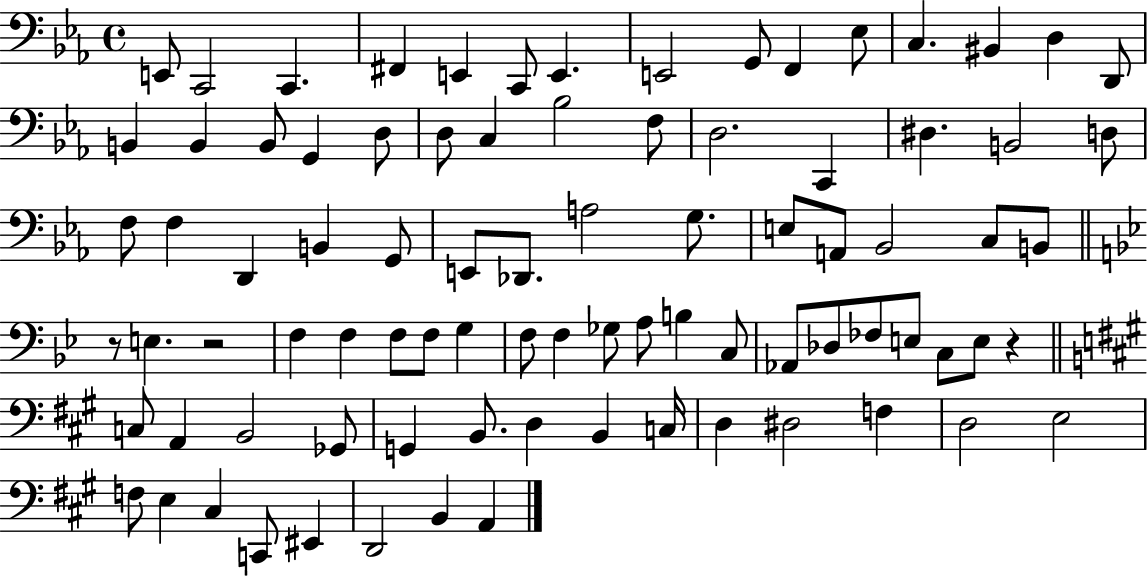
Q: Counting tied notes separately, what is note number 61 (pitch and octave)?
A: E3